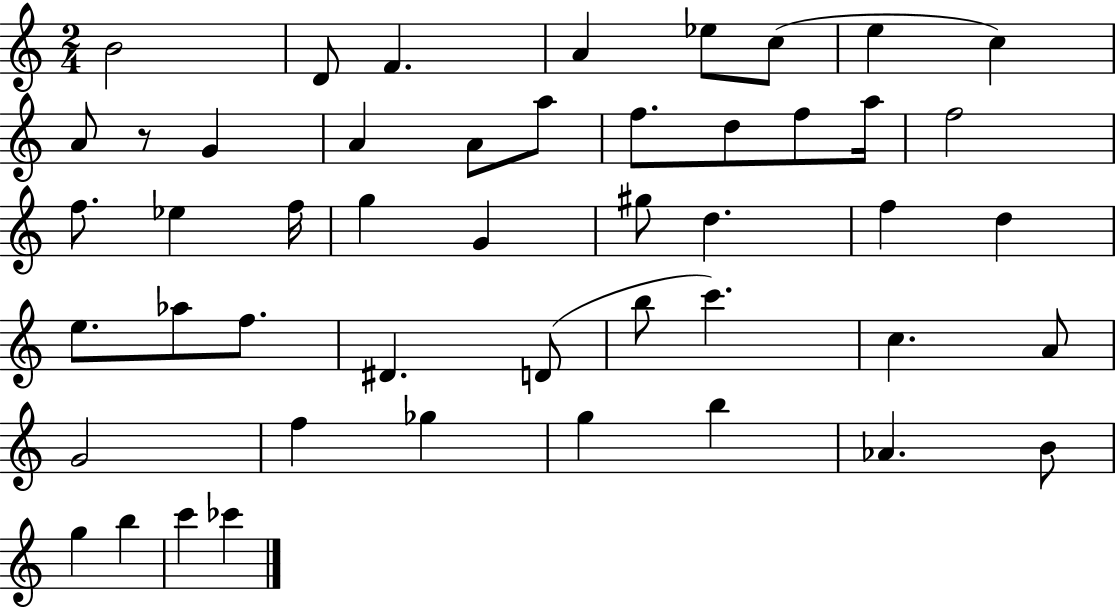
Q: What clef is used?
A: treble